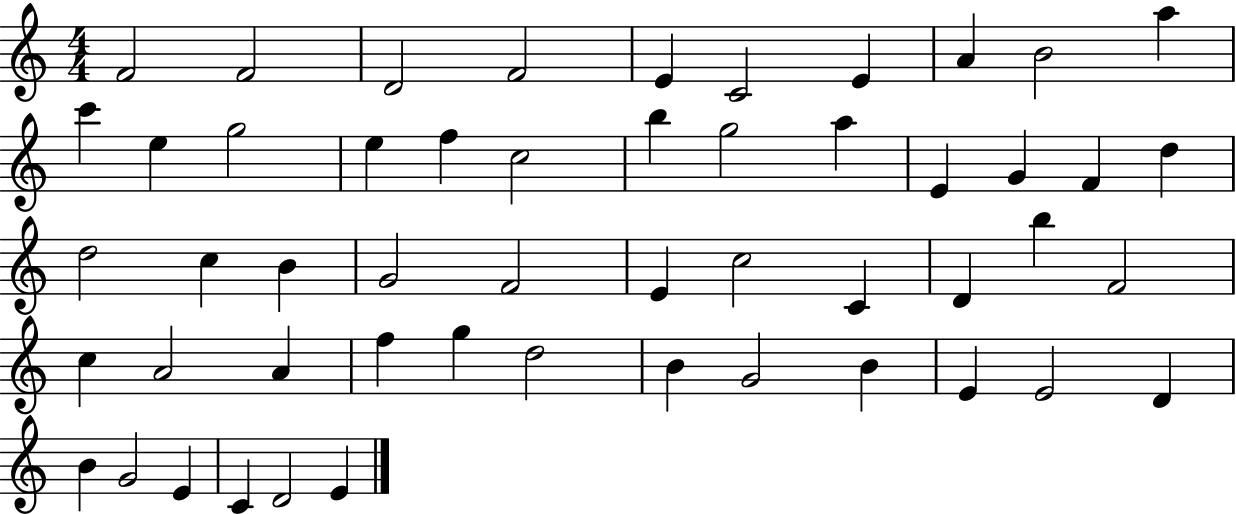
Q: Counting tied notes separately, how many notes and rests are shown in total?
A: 52